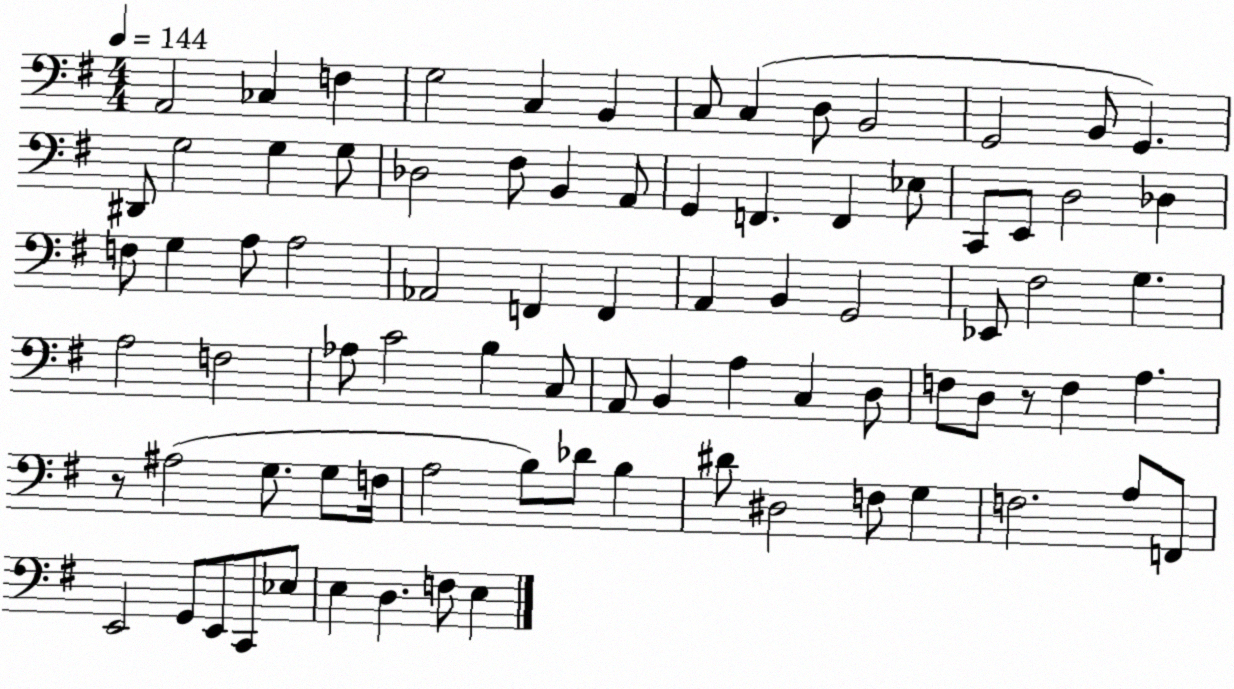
X:1
T:
M:4/4
L:1/8
Q:1/4=144
K:G clef=bass
A,,4 _C,2 =F,2 | G,4 C,2 B,,2 | C, (C,2 D, B,,4 | G,,4 B,, G,,3) |
^D,, G,4 G,2 G, | _D,4 F, B,,2 A,, | G,,2 =F,,3 =F,,2 _E, | C,, E,, D,4 _D,2 |
=F, G,2 A, A,4 | _A,,4 =F,,2 =F,,2 | A,,2 B,,2 G,,4 | _E,, F,4 G,3 |
A,4 =F,4 | _A, C4 B,2 C, | A,, B,,2 A,2 C,2 D, | =F, D, z =F,2 A,3 |
z (^A,4 G,3/2 G, =F,/2 | A,4 B,) _D B,2 | ^D ^D,4 =F, G,2 | =F,6 A, =F,, |
E,,4 G,, E,, C,, _E, | E,2 D,3 =F, E,2 |]